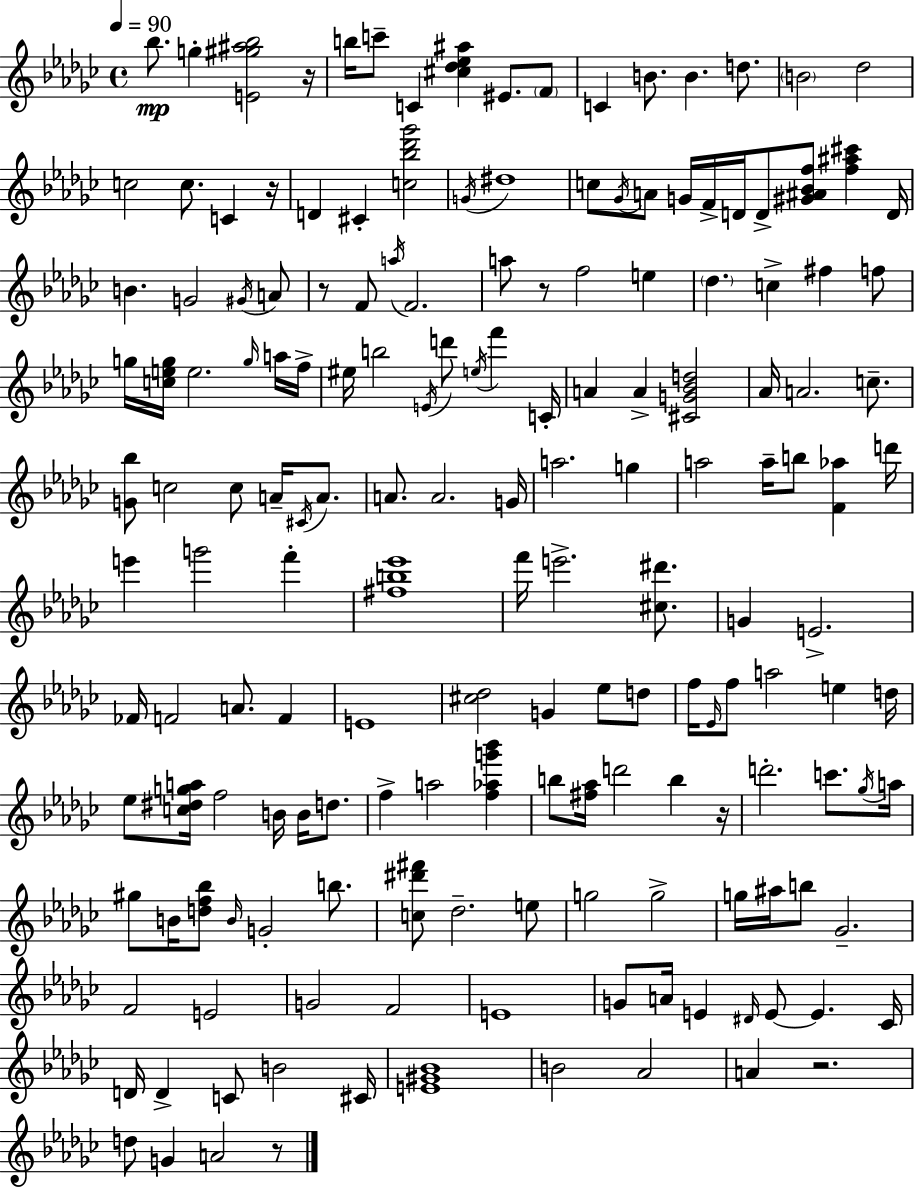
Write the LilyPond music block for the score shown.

{
  \clef treble
  \time 4/4
  \defaultTimeSignature
  \key ees \minor
  \tempo 4 = 90
  bes''8.\mp g''4-. <e' gis'' ais'' bes''>2 r16 | b''16 c'''8-- c'4 <cis'' des'' ees'' ais''>4 eis'8. \parenthesize f'8 | c'4 b'8. b'4. d''8. | \parenthesize b'2 des''2 | \break c''2 c''8. c'4 r16 | d'4 cis'4-. <c'' bes'' des''' ges'''>2 | \acciaccatura { g'16 } dis''1 | c''8 \acciaccatura { ges'16 } a'8 g'16 f'16-> d'16 d'8-> <gis' ais' bes' f''>8 <f'' ais'' cis'''>4 d'16 | \break b'4. g'2 \acciaccatura { gis'16 } a'8 | r8 f'8 \acciaccatura { a''16 } f'2. | a''8 r8 f''2 e''4 | \parenthesize des''4. c''4-> fis''4 f''8 | \break g''16 <c'' e'' g''>16 e''2. \grace { g''16 } a''16 f''16-> | eis''16 b''2 \acciaccatura { e'16 } d'''8 \acciaccatura { e''16 } f'''4 c'16-. | a'4 a'4-> <cis' g' bes' d''>2 | aes'16 a'2. c''8.-- | \break <g' bes''>8 c''2 c''8 a'16-- \acciaccatura { cis'16 } a'8. | a'8. a'2. g'16 | a''2. g''4 | a''2 a''16-- b''8 <f' aes''>4 d'''16 | \break e'''4 g'''2 f'''4-. | <fis'' b'' ees'''>1 | f'''16 e'''2.-> <cis'' dis'''>8. | g'4 e'2.-> | \break fes'16 f'2 a'8. f'4 | e'1 | <cis'' des''>2 g'4 ees''8 d''8 | f''16 \grace { ees'16 } f''8 a''2 e''4 d''16 | \break ees''8 <c'' dis'' g'' a''>16 f''2 b'16 b'16 d''8. | f''4-> a''2 <f'' aes'' g''' bes'''>4 | b''8 <fis'' aes''>16 d'''2 b''4 r16 | d'''2.-. c'''8. \acciaccatura { ges''16 } a''16 | \break gis''8 b'16 <d'' f'' bes''>8 \grace { b'16 } g'2-. b''8. | <c'' dis''' fis'''>8 des''2.-- e''8 | g''2 g''2-> | g''16 ais''16 b''8 ges'2.-- | \break f'2 e'2 | g'2 f'2 | e'1 | g'8 a'16 e'4 \grace { dis'16 } e'8~ e'4. ces'16 | \break d'16 d'4-> c'8 b'2 cis'16 | <e' gis' bes'>1 | b'2 aes'2 | a'4 r2. | \break d''8 g'4 a'2 r8 | \bar "|."
}